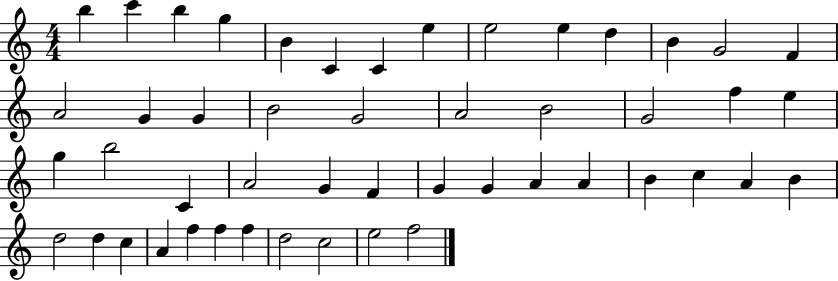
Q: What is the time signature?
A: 4/4